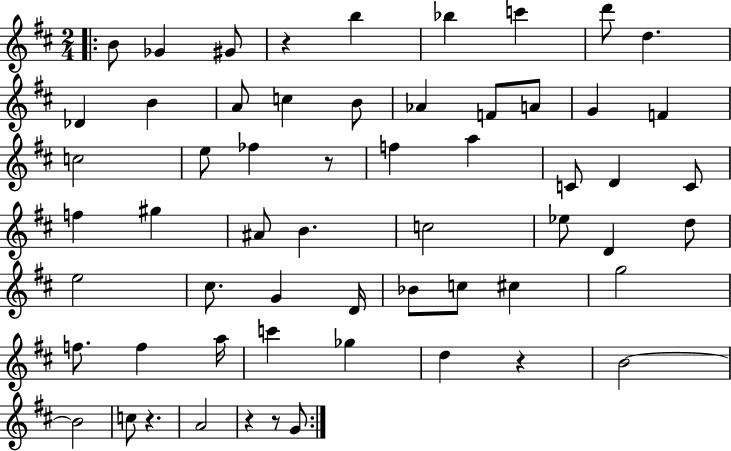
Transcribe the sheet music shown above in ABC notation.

X:1
T:
M:2/4
L:1/8
K:D
|: B _G2 ^G | z2 b2 | _b2 =c'2 | d' d3 |
_D2 B2 | A =c2 B | _A2 =F =A | G2 =F2 |
=c4 | e _f2 z | =f2 a2 | =C D2 =C |
=f2 ^g2 | ^A B3 | =c4 | _e D2 d |
e4 | c3/2 G2 D/2 | _B =c ^c2 | g4 |
=f3/2 =f2 a/2 | =c'2 _g2 | d2 z2 | B4- |
B4 | =c z3 | A4 | z2 z G :|